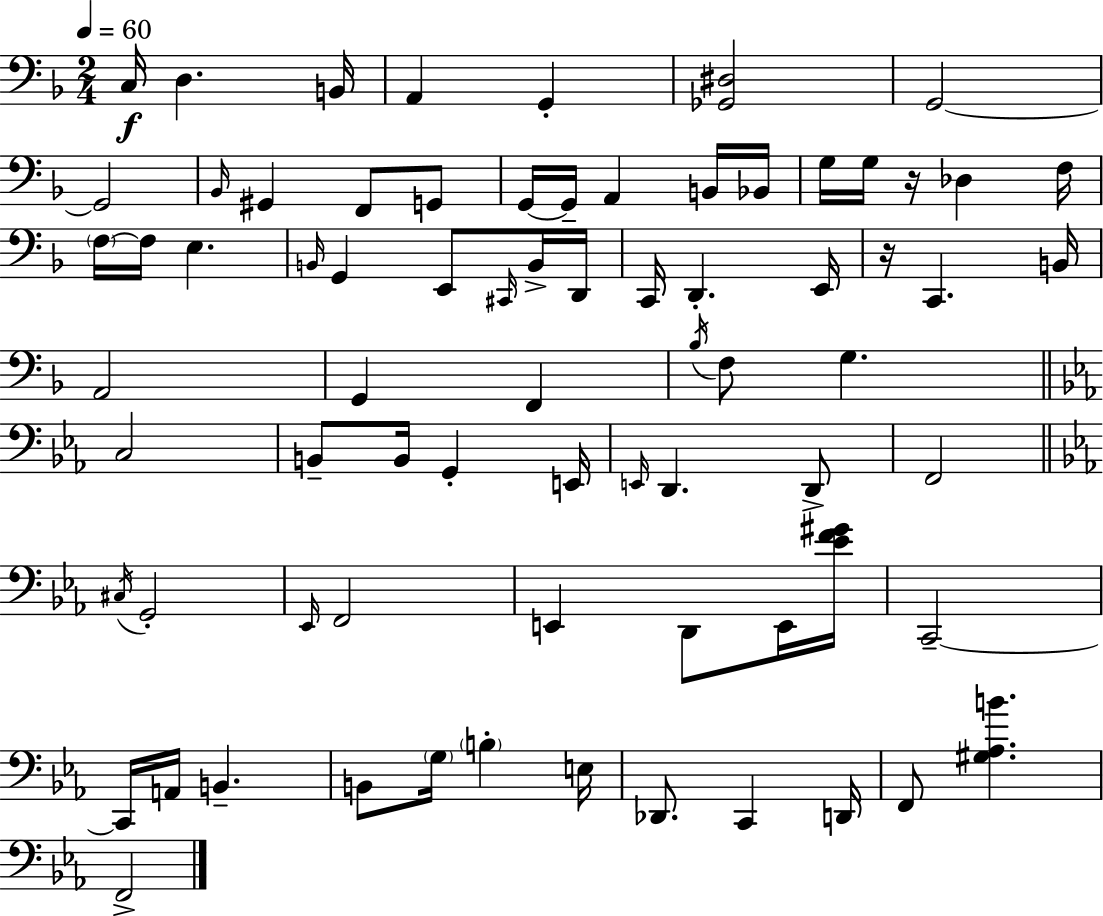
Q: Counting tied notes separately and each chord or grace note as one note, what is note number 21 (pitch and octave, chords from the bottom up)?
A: F3